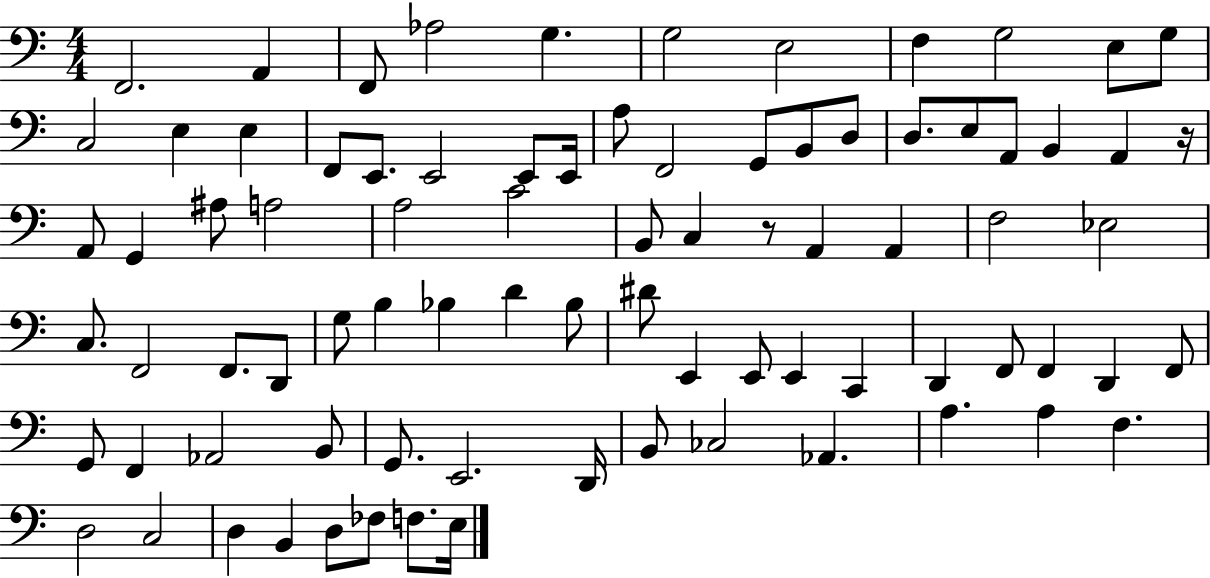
{
  \clef bass
  \numericTimeSignature
  \time 4/4
  \key c \major
  f,2. a,4 | f,8 aes2 g4. | g2 e2 | f4 g2 e8 g8 | \break c2 e4 e4 | f,8 e,8. e,2 e,8 e,16 | a8 f,2 g,8 b,8 d8 | d8. e8 a,8 b,4 a,4 r16 | \break a,8 g,4 ais8 a2 | a2 c'2 | b,8 c4 r8 a,4 a,4 | f2 ees2 | \break c8. f,2 f,8. d,8 | g8 b4 bes4 d'4 bes8 | dis'8 e,4 e,8 e,4 c,4 | d,4 f,8 f,4 d,4 f,8 | \break g,8 f,4 aes,2 b,8 | g,8. e,2. d,16 | b,8 ces2 aes,4. | a4. a4 f4. | \break d2 c2 | d4 b,4 d8 fes8 f8. e16 | \bar "|."
}